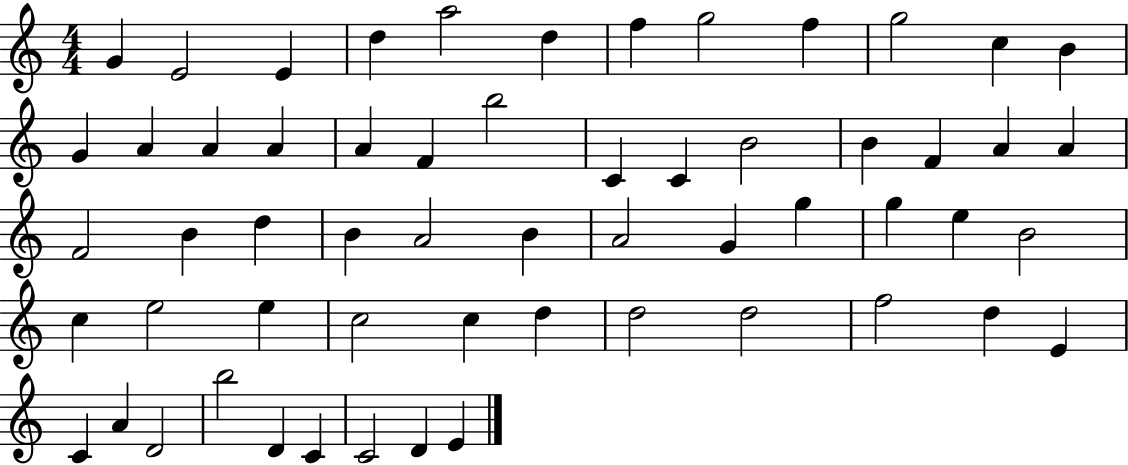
G4/q E4/h E4/q D5/q A5/h D5/q F5/q G5/h F5/q G5/h C5/q B4/q G4/q A4/q A4/q A4/q A4/q F4/q B5/h C4/q C4/q B4/h B4/q F4/q A4/q A4/q F4/h B4/q D5/q B4/q A4/h B4/q A4/h G4/q G5/q G5/q E5/q B4/h C5/q E5/h E5/q C5/h C5/q D5/q D5/h D5/h F5/h D5/q E4/q C4/q A4/q D4/h B5/h D4/q C4/q C4/h D4/q E4/q